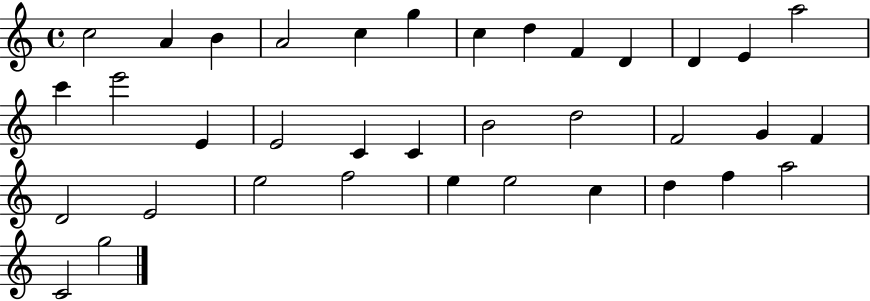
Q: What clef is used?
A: treble